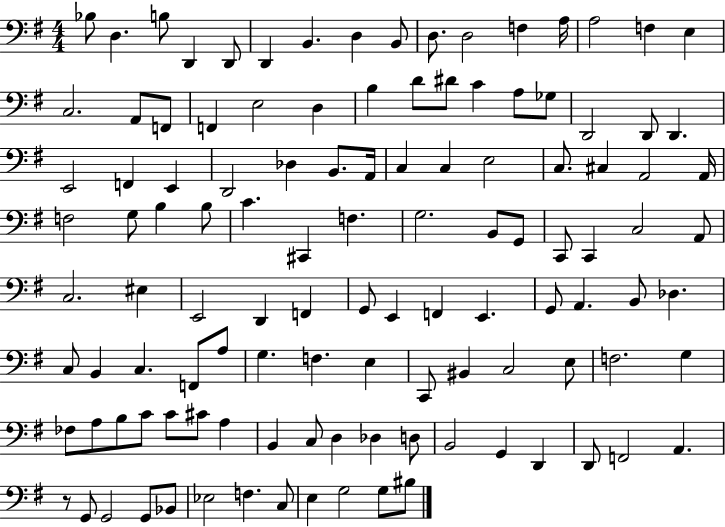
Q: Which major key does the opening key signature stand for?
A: G major